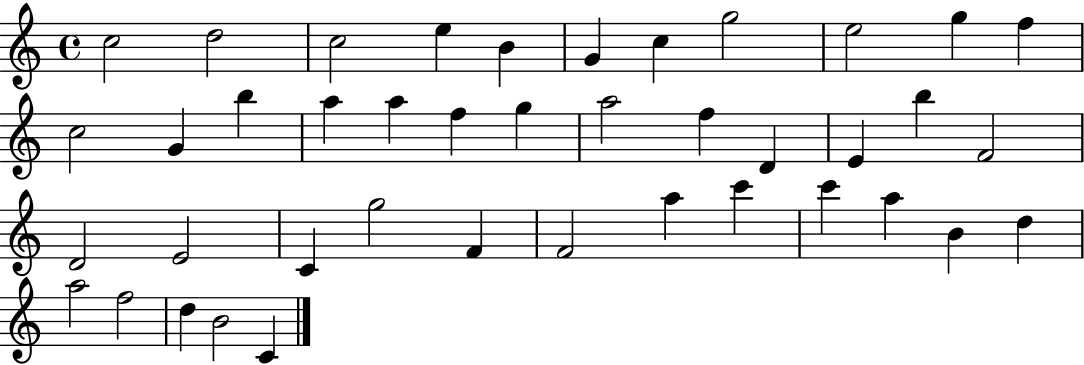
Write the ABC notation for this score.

X:1
T:
M:C
L:1/8
K:C
c4 d4 | c4 e2 B2 | G2 c2 g4 | e4 g2 f2 |
c4 G2 b2 | a2 a2 f2 g2 | a4 f2 D2 | E2 b2 F4 |
D4 E4 | C2 g4 F2 | F4 a2 c'2 | c'2 a2 B2 d2 |
a4 f4 | d2 B4 C2 |]